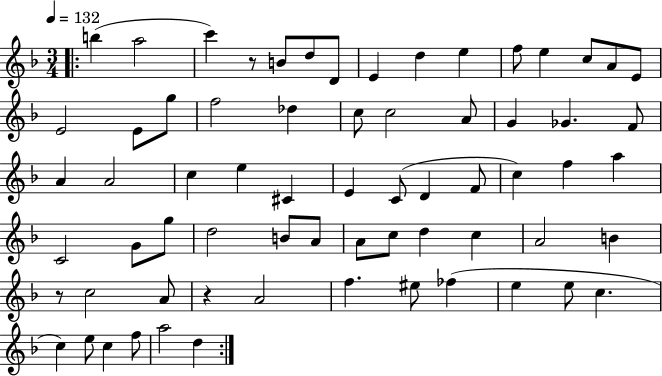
B5/q A5/h C6/q R/e B4/e D5/e D4/e E4/q D5/q E5/q F5/e E5/q C5/e A4/e E4/e E4/h E4/e G5/e F5/h Db5/q C5/e C5/h A4/e G4/q Gb4/q. F4/e A4/q A4/h C5/q E5/q C#4/q E4/q C4/e D4/q F4/e C5/q F5/q A5/q C4/h G4/e G5/e D5/h B4/e A4/e A4/e C5/e D5/q C5/q A4/h B4/q R/e C5/h A4/e R/q A4/h F5/q. E#5/e Fb5/q E5/q E5/e C5/q. C5/q E5/e C5/q F5/e A5/h D5/q